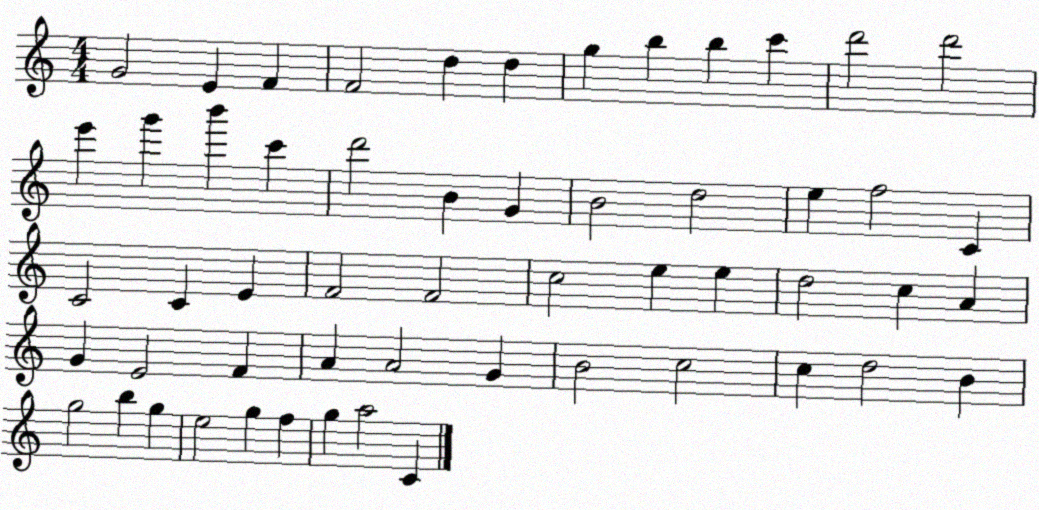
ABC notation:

X:1
T:
M:4/4
L:1/8
K:C
G4 E2 F2 | F4 d2 d2 | g2 b2 b2 c'2 | d'4 d'4 |
e'2 g'2 b'2 c'2 | d'4 B2 G2 | B4 d4 | e2 f4 C2 |
C4 C2 E2 | F4 F4 | c4 e2 e2 | d4 c2 A2 |
G2 E4 F2 | A2 A4 G2 | B4 c4 | c2 d4 B2 |
g4 b2 g2 | e4 g2 f2 | g2 a4 C2 |]